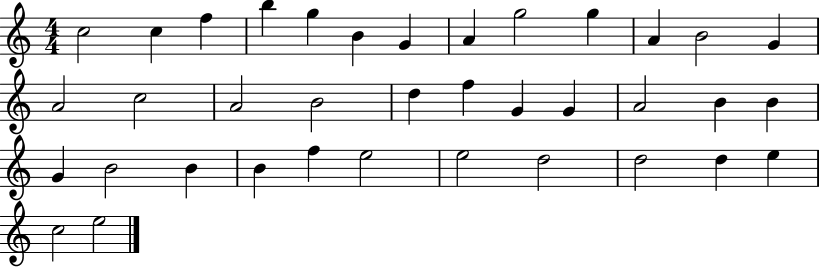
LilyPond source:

{
  \clef treble
  \numericTimeSignature
  \time 4/4
  \key c \major
  c''2 c''4 f''4 | b''4 g''4 b'4 g'4 | a'4 g''2 g''4 | a'4 b'2 g'4 | \break a'2 c''2 | a'2 b'2 | d''4 f''4 g'4 g'4 | a'2 b'4 b'4 | \break g'4 b'2 b'4 | b'4 f''4 e''2 | e''2 d''2 | d''2 d''4 e''4 | \break c''2 e''2 | \bar "|."
}